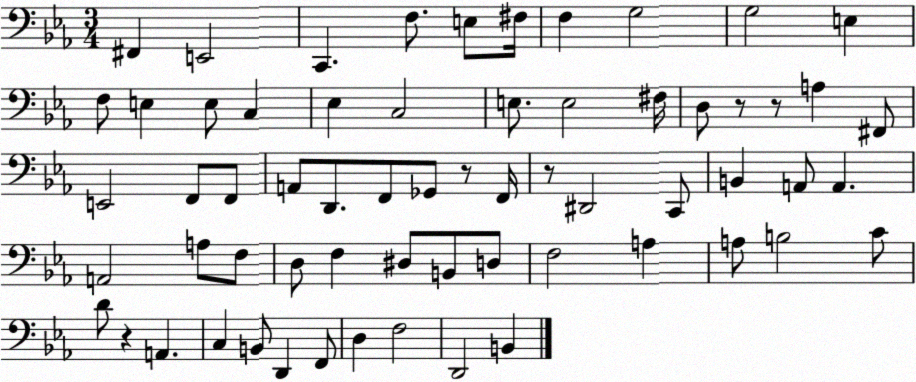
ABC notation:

X:1
T:
M:3/4
L:1/8
K:Eb clef=bass
^F,,2 =E,,4 | C,,3 F,3/2 =E, ^F,/2 | F,2 G,4 | G,4 =E,2 |
F, =E,2 =E, C,2 | E,2 C,4 | =E,3/2 =E,4 ^F,/2 | D, z z =A,2 ^F,, |
=E,,4 F,, F,, | =A,, D,,3/2 F,, _G,, z F,,/2 | z ^D,,4 C,, | =B,,2 =A,, =A,,3 |
=A,,4 =A, F, | D, F,2 ^D, =B,, =D, | F,4 =A,2 | =A, =B,4 C |
D z2 =A,,3 | C,2 =B,, D,,2 F,, | D,2 F,4 | D,,4 =B,,2 |]